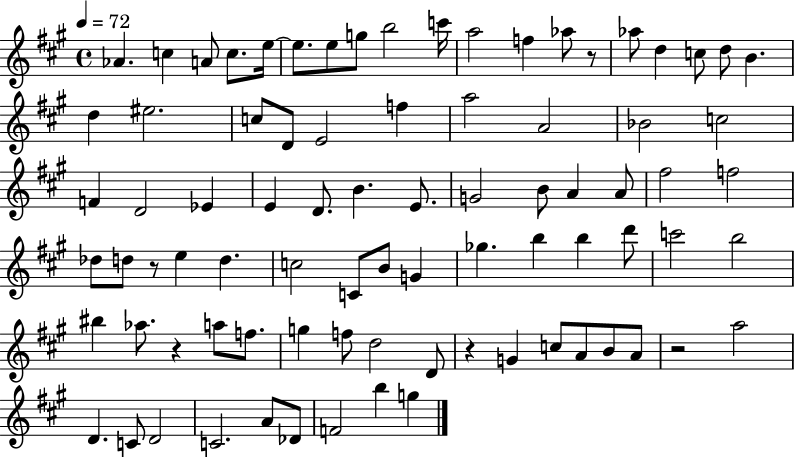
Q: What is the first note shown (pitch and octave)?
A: Ab4